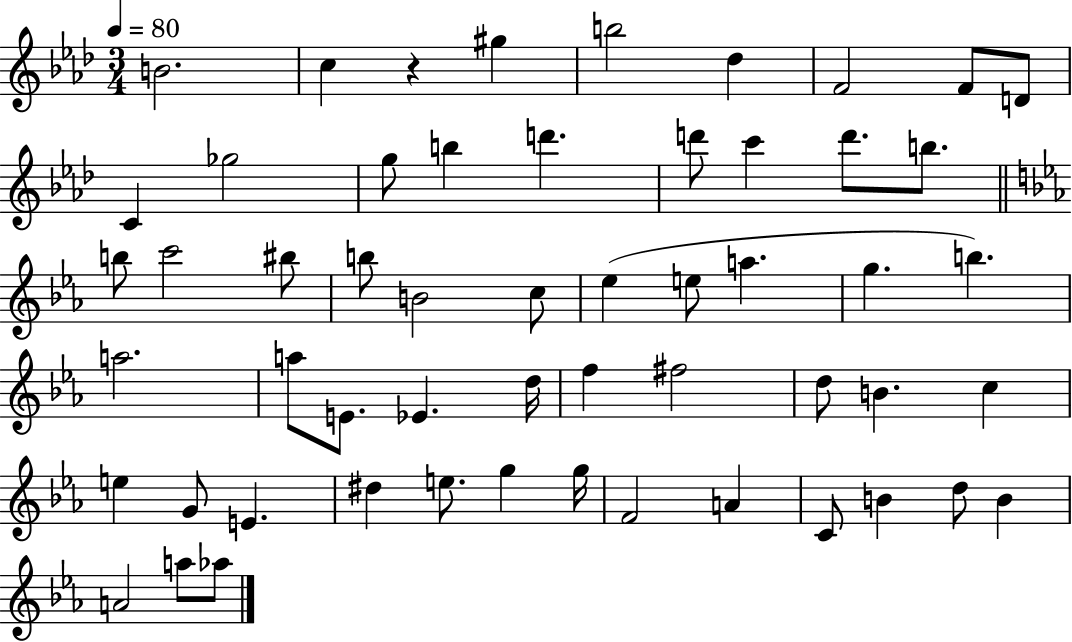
B4/h. C5/q R/q G#5/q B5/h Db5/q F4/h F4/e D4/e C4/q Gb5/h G5/e B5/q D6/q. D6/e C6/q D6/e. B5/e. B5/e C6/h B#5/e B5/e B4/h C5/e Eb5/q E5/e A5/q. G5/q. B5/q. A5/h. A5/e E4/e. Eb4/q. D5/s F5/q F#5/h D5/e B4/q. C5/q E5/q G4/e E4/q. D#5/q E5/e. G5/q G5/s F4/h A4/q C4/e B4/q D5/e B4/q A4/h A5/e Ab5/e